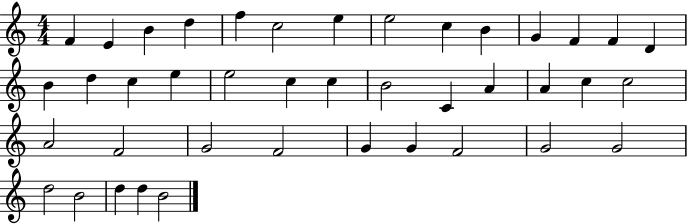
{
  \clef treble
  \numericTimeSignature
  \time 4/4
  \key c \major
  f'4 e'4 b'4 d''4 | f''4 c''2 e''4 | e''2 c''4 b'4 | g'4 f'4 f'4 d'4 | \break b'4 d''4 c''4 e''4 | e''2 c''4 c''4 | b'2 c'4 a'4 | a'4 c''4 c''2 | \break a'2 f'2 | g'2 f'2 | g'4 g'4 f'2 | g'2 g'2 | \break d''2 b'2 | d''4 d''4 b'2 | \bar "|."
}